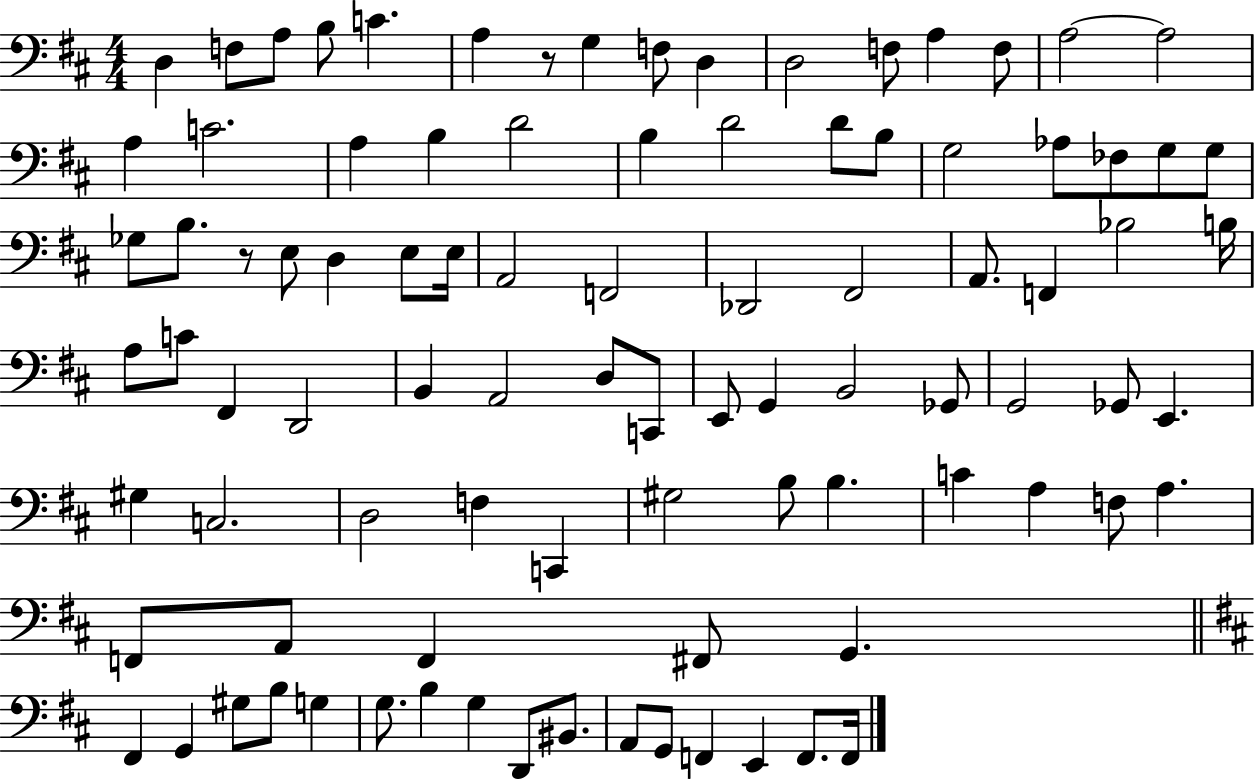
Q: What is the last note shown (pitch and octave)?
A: F2